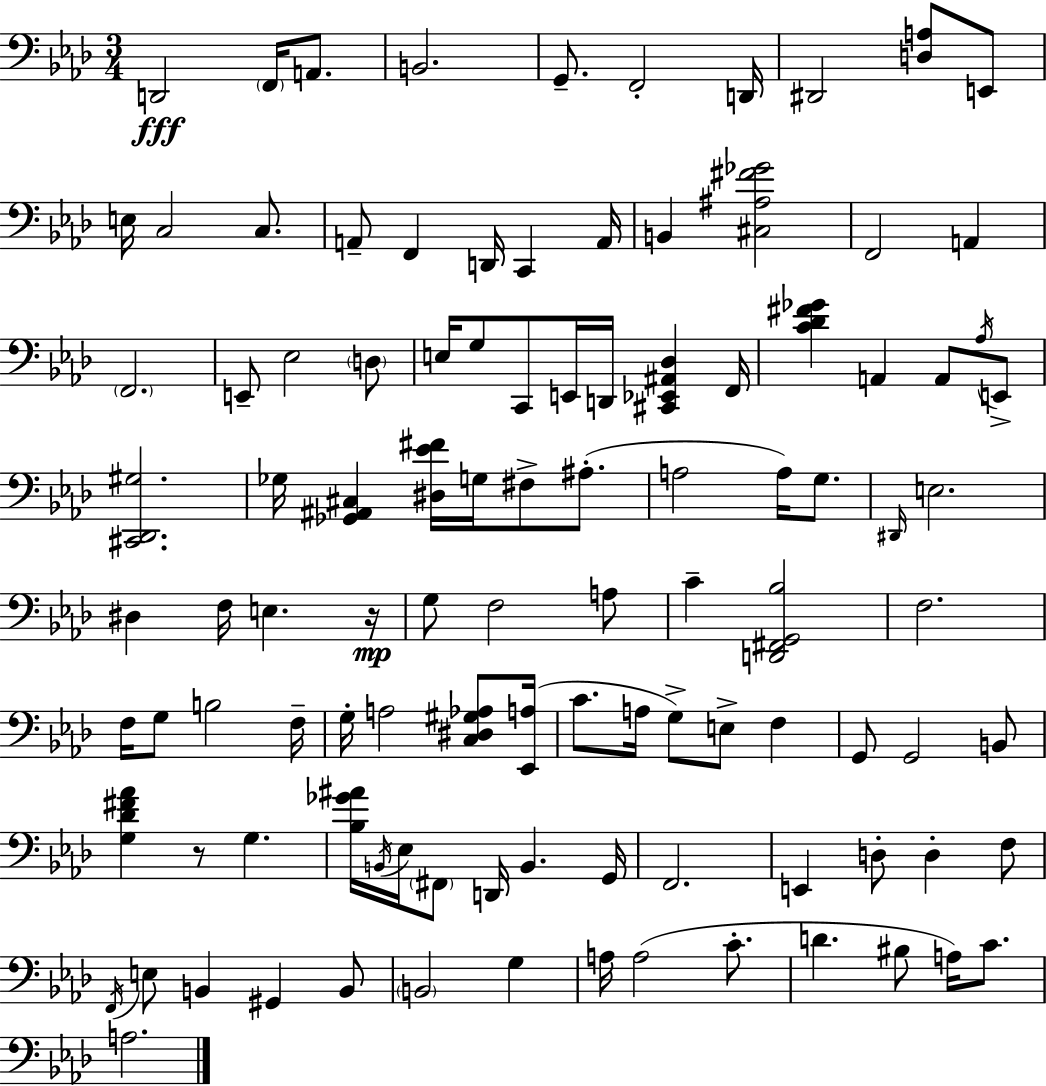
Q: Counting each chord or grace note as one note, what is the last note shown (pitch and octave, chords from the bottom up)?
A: A3